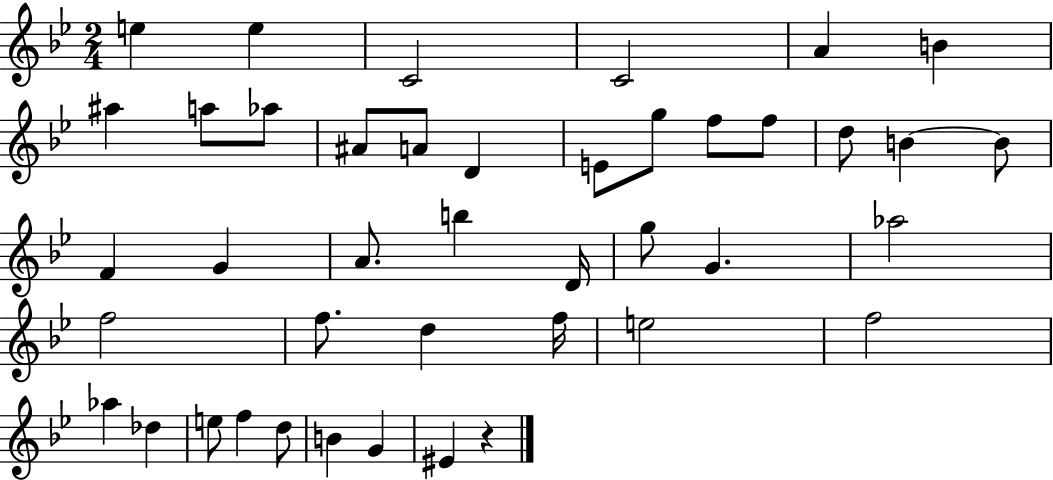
{
  \clef treble
  \numericTimeSignature
  \time 2/4
  \key bes \major
  e''4 e''4 | c'2 | c'2 | a'4 b'4 | \break ais''4 a''8 aes''8 | ais'8 a'8 d'4 | e'8 g''8 f''8 f''8 | d''8 b'4~ b'8 | \break f'4 g'4 | a'8. b''4 d'16 | g''8 g'4. | aes''2 | \break f''2 | f''8. d''4 f''16 | e''2 | f''2 | \break aes''4 des''4 | e''8 f''4 d''8 | b'4 g'4 | eis'4 r4 | \break \bar "|."
}